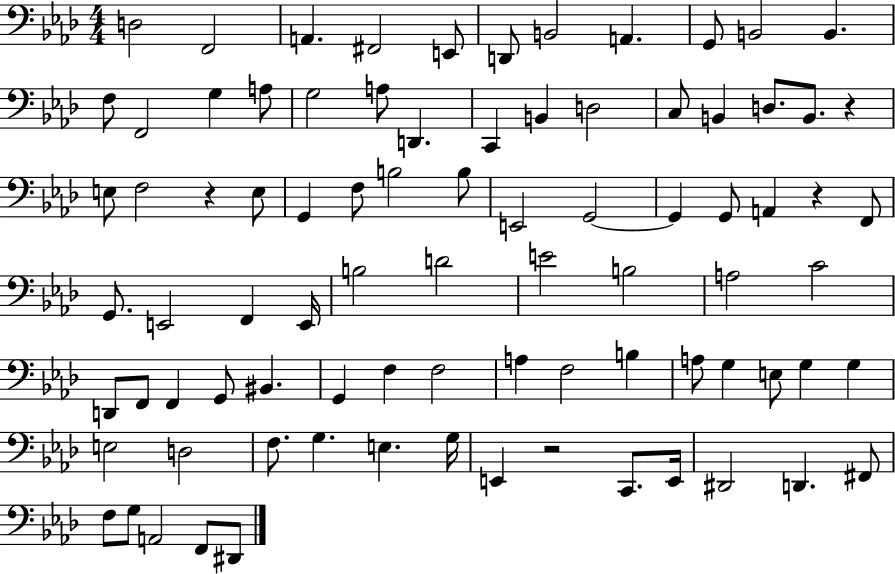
{
  \clef bass
  \numericTimeSignature
  \time 4/4
  \key aes \major
  d2 f,2 | a,4. fis,2 e,8 | d,8 b,2 a,4. | g,8 b,2 b,4. | \break f8 f,2 g4 a8 | g2 a8 d,4. | c,4 b,4 d2 | c8 b,4 d8. b,8. r4 | \break e8 f2 r4 e8 | g,4 f8 b2 b8 | e,2 g,2~ | g,4 g,8 a,4 r4 f,8 | \break g,8. e,2 f,4 e,16 | b2 d'2 | e'2 b2 | a2 c'2 | \break d,8 f,8 f,4 g,8 bis,4. | g,4 f4 f2 | a4 f2 b4 | a8 g4 e8 g4 g4 | \break e2 d2 | f8. g4. e4. g16 | e,4 r2 c,8. e,16 | dis,2 d,4. fis,8 | \break f8 g8 a,2 f,8 dis,8 | \bar "|."
}